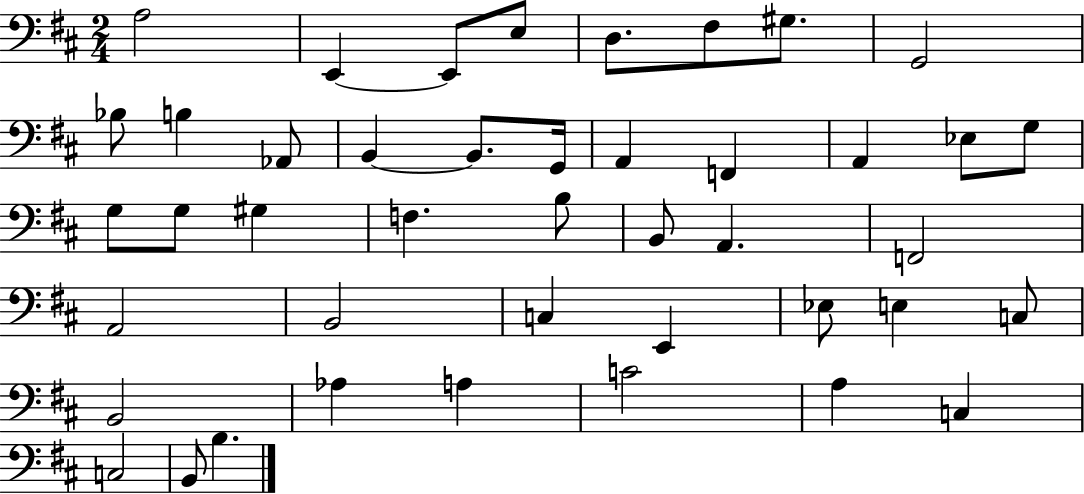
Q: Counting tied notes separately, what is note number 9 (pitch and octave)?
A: Bb3